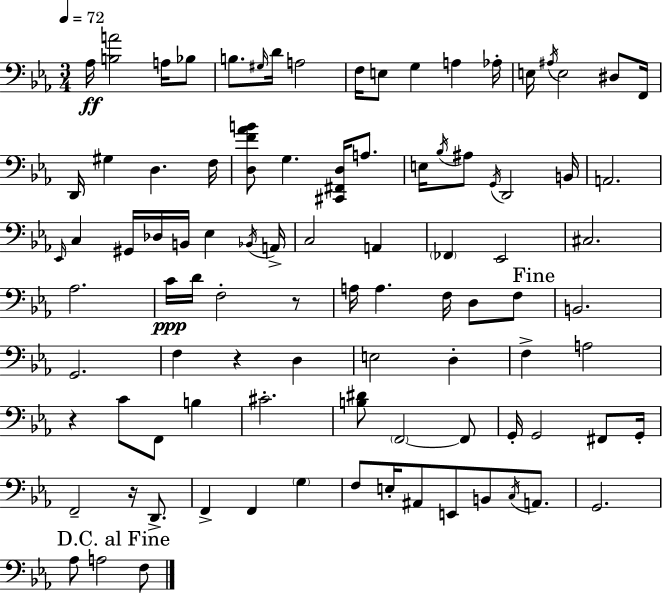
Ab3/s [B3,A4]/h A3/s Bb3/e B3/e. {G#3/s} D4/s A3/h F3/s E3/e G3/q A3/q Ab3/s E3/s {A#3/s} E3/h D#3/e F2/s D2/s G#3/q D3/q. F3/s [D3,F4,Ab4,B4]/e G3/q. [C#2,F#2,D3]/s A3/e. E3/s {Bb3/s} A#3/e {G2/s} D2/h B2/s A2/h. {Eb2/s} C3/q G#2/s Db3/s B2/s Eb3/q {Bb2/s} A2/s C3/h A2/q Fb2/q Eb2/h C#3/h. Ab3/h. C4/s D4/s F3/h R/e A3/s A3/q. F3/s D3/e F3/e B2/h. G2/h. F3/q R/q D3/q E3/h D3/q F3/q A3/h R/q C4/e F2/e B3/q C#4/h. [B3,D#4]/e F2/h F2/e G2/s G2/h F#2/e G2/s F2/h R/s D2/e. F2/q F2/q G3/q F3/e E3/s A#2/e E2/e B2/e {C3/s} A2/e. G2/h. Ab3/e A3/h F3/e